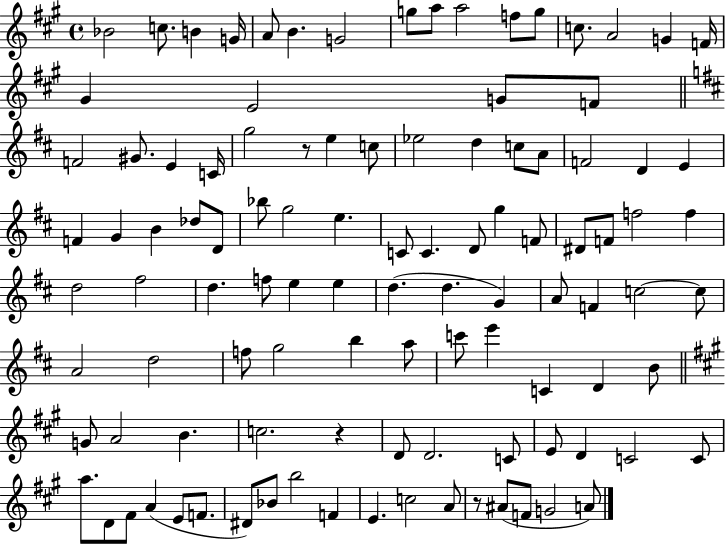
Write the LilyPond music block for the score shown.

{
  \clef treble
  \time 4/4
  \defaultTimeSignature
  \key a \major
  bes'2 c''8. b'4 g'16 | a'8 b'4. g'2 | g''8 a''8 a''2 f''8 g''8 | c''8. a'2 g'4 f'16 | \break gis'4 e'2 g'8 f'8 | \bar "||" \break \key d \major f'2 gis'8. e'4 c'16 | g''2 r8 e''4 c''8 | ees''2 d''4 c''8 a'8 | f'2 d'4 e'4 | \break f'4 g'4 b'4 des''8 d'8 | bes''8 g''2 e''4. | c'8 c'4. d'8 g''4 f'8 | dis'8 f'8 f''2 f''4 | \break d''2 fis''2 | d''4. f''8 e''4 e''4 | d''4.( d''4. g'4) | a'8 f'4 c''2~ c''8 | \break a'2 d''2 | f''8 g''2 b''4 a''8 | c'''8 e'''4 c'4 d'4 b'8 | \bar "||" \break \key a \major g'8 a'2 b'4. | c''2. r4 | d'8 d'2. c'8 | e'8 d'4 c'2 c'8 | \break a''8. d'8 fis'8 a'4( e'8 f'8. | dis'8) bes'8 b''2 f'4 | e'4. c''2 a'8 | r8 ais'8( f'8 g'2 a'8) | \break \bar "|."
}